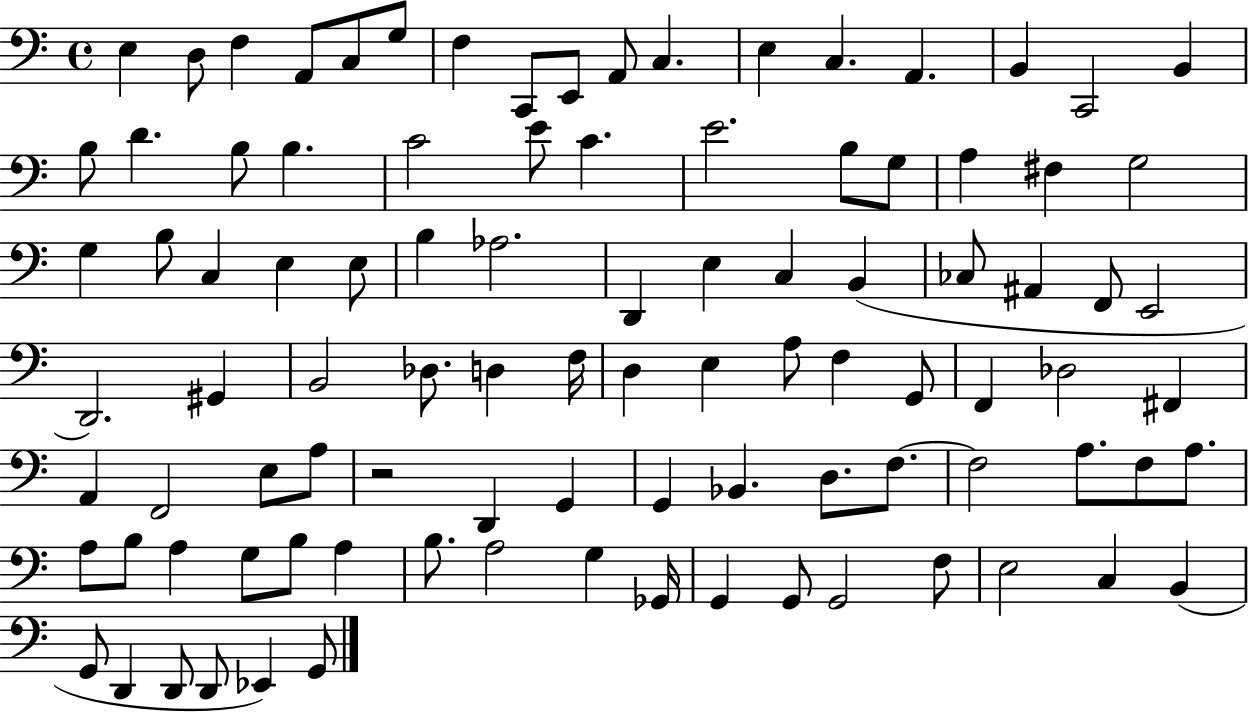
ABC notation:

X:1
T:
M:C
L:1/8
K:C clef=bass
E,2 D, F,2 A,, C, G, | F,2 C,, E,, A,, C,3 | E,2 C,3 A,,3 | B,,2 C,,4 B,,2 |
B, D3 B, B,3 | C4 E C3 | E6 B, G, | A,2 ^F,2 G,4 |
G,2 B, C,2 E,2 E, | B,2 _A,6 | D,,2 E,2 C,2 (B,,2 | _C, ^A,,2 F,, E,,4 |
D,,6) ^G,,2 | B,,4 _D,3/2 =D,2 F,/2 | D,2 E,2 A, F,2 G,, | F,,2 _D,4 ^F,,2 |
A,,2 F,,4 E, A, | z4 D,,2 G,,2 | G,,2 _B,,3 D,3/2 F,3/2- | F,4 A,3/2 F, A,3/2 |
A, B, A,2 G, B, A,2 | B,3/2 A,4 G,2 _G,,/2 | G,,2 G,, G,,4 F, | E,4 C,2 (B,,2 |
G,, D,,2 D,, D,, _E,,2) G,, |]